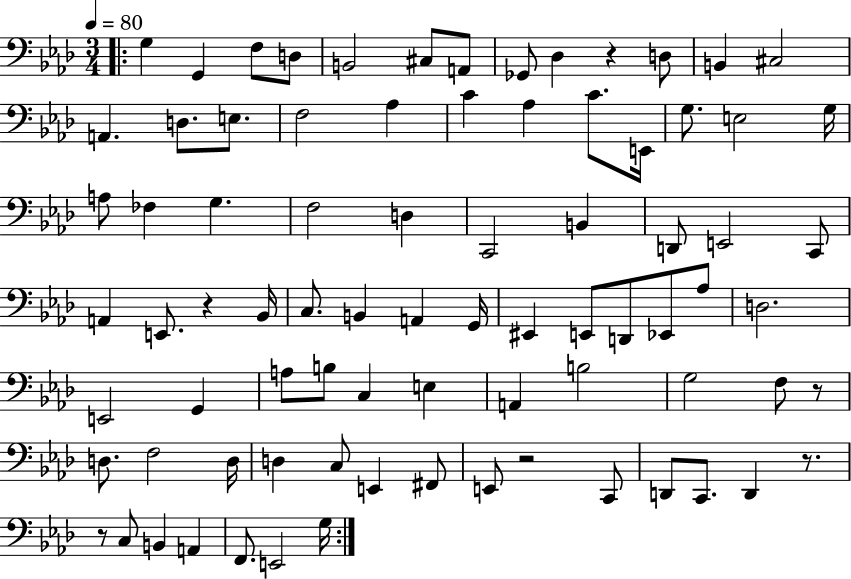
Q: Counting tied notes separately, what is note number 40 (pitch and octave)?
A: A2